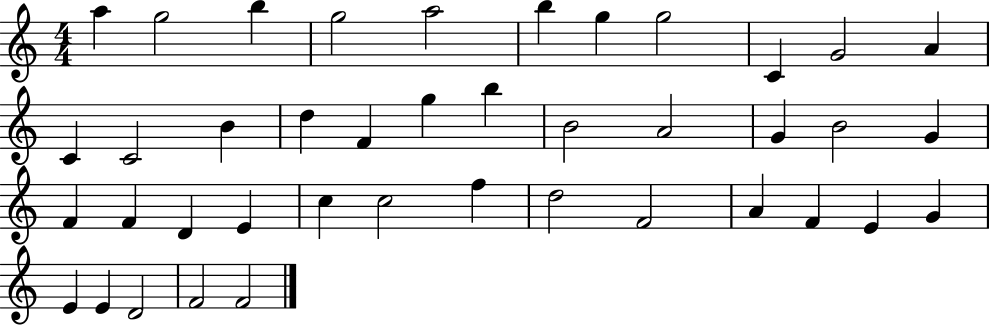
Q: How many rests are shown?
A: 0